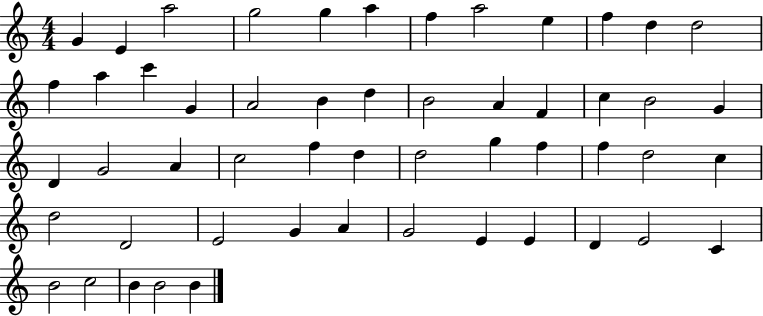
G4/q E4/q A5/h G5/h G5/q A5/q F5/q A5/h E5/q F5/q D5/q D5/h F5/q A5/q C6/q G4/q A4/h B4/q D5/q B4/h A4/q F4/q C5/q B4/h G4/q D4/q G4/h A4/q C5/h F5/q D5/q D5/h G5/q F5/q F5/q D5/h C5/q D5/h D4/h E4/h G4/q A4/q G4/h E4/q E4/q D4/q E4/h C4/q B4/h C5/h B4/q B4/h B4/q